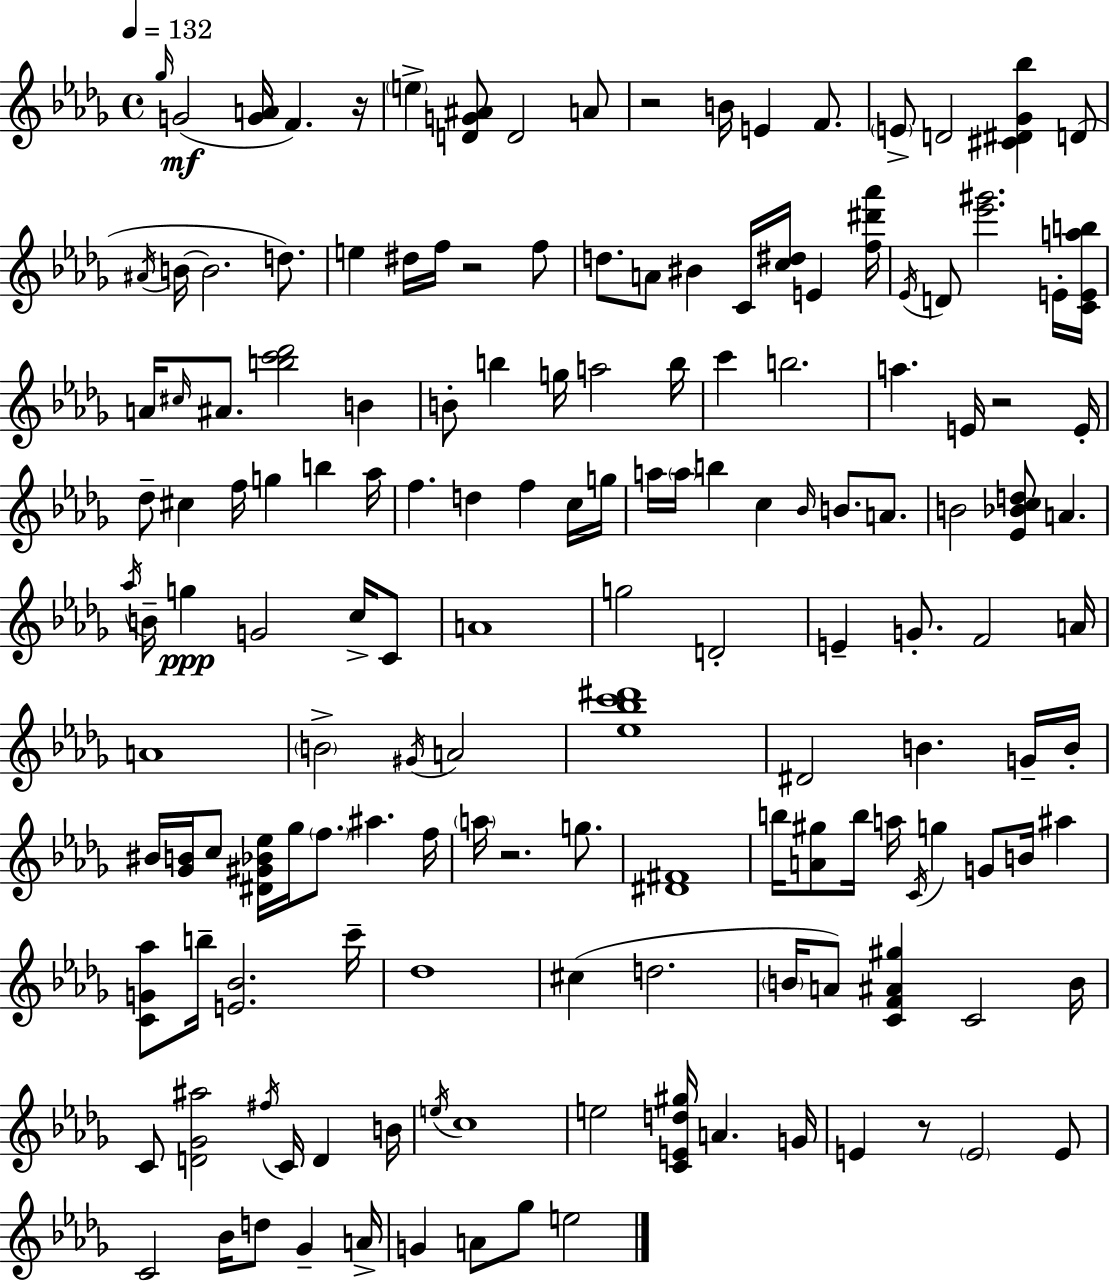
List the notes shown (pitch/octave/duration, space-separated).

{Gb5/s} G4/h [G4,A4]/s F4/q. R/s E5/q [D4,G4,A#4]/e D4/h A4/e R/h B4/s E4/q F4/e. E4/e D4/h [C#4,D#4,Gb4,Bb5]/q D4/e {A#4/s} B4/s B4/h. D5/e. E5/q D#5/s F5/s R/h F5/e D5/e. A4/e B#4/q C4/s [C5,D#5]/s E4/q [F5,D#6,Ab6]/s {Eb4/s} D4/e [Eb6,G#6]/h. E4/s [C4,E4,A5,B5]/s A4/s {C#5/s} A#4/e. [B5,C6,Db6]/h B4/q B4/e B5/q G5/s A5/h B5/s C6/q B5/h. A5/q. E4/s R/h E4/s Db5/e C#5/q F5/s G5/q B5/q Ab5/s F5/q. D5/q F5/q C5/s G5/s A5/s A5/s B5/q C5/q {Bb4/s} B4/e. A4/e. B4/h [Eb4,Bb4,C5,D5]/e A4/q. {Ab5/s} B4/s G5/q G4/h C5/s C4/e A4/w G5/h D4/h E4/q G4/e. F4/h A4/s A4/w B4/h {G#4/s} A4/h [Eb5,Bb5,C6,D#6]/w D#4/h B4/q. G4/s B4/s B#4/s [Gb4,B4]/s C5/e [D#4,G#4,Bb4,Eb5]/s Gb5/s F5/e. A#5/q. F5/s A5/s R/h. G5/e. [D#4,F#4]/w B5/s [A4,G#5]/e B5/s A5/s {C4/s} G5/q G4/e B4/s A#5/q [C4,G4,Ab5]/e B5/s [E4,Bb4]/h. C6/s Db5/w C#5/q D5/h. B4/s A4/e [C4,F4,A#4,G#5]/q C4/h B4/s C4/e [D4,Gb4,A#5]/h {F#5/s} C4/s D4/q B4/s {E5/s} C5/w E5/h [C4,E4,D5,G#5]/s A4/q. G4/s E4/q R/e E4/h E4/e C4/h Bb4/s D5/e Gb4/q A4/s G4/q A4/e Gb5/e E5/h